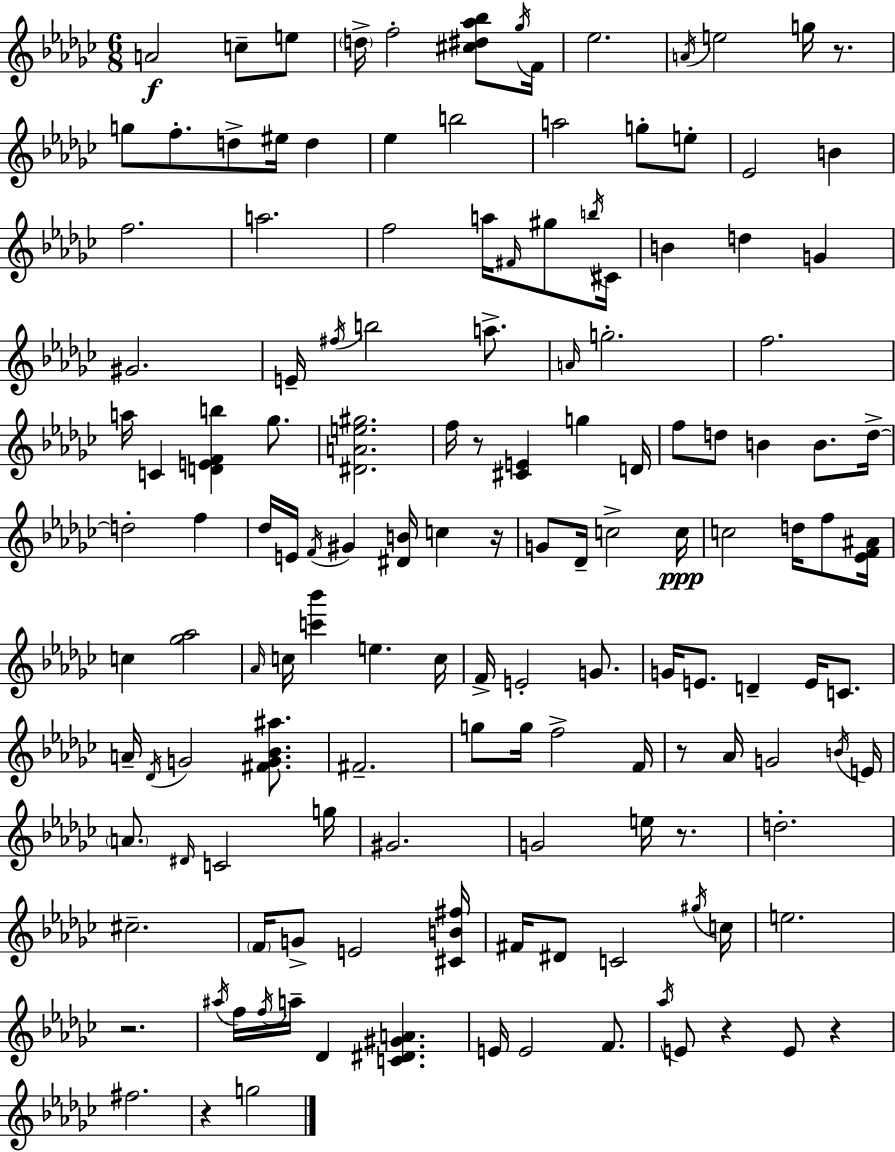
A4/h C5/e E5/e D5/s F5/h [C#5,D#5,Ab5,Bb5]/e {Gb5/s} F4/s Eb5/h. {A4/s} E5/h G5/s R/e. G5/e F5/e. D5/e E#5/s D5/q Eb5/q B5/h A5/h G5/e E5/e Eb4/h B4/q F5/h. A5/h. F5/h A5/s {F#4/s} G#5/e {B5/s} C#4/s B4/q D5/q G4/q G#4/h. E4/s {F#5/s} B5/h A5/e. {A4/s} G5/h. F5/h. A5/s C4/q [D4,E4,F4,B5]/q Gb5/e. [D#4,A4,E5,G#5]/h. F5/s R/e [C#4,E4]/q G5/q D4/s F5/e D5/e B4/q B4/e. D5/s D5/h F5/q Db5/s E4/s {F4/s} G#4/q [D#4,B4]/s C5/q R/s G4/e Db4/s C5/h C5/s C5/h D5/s F5/e [Eb4,F4,A#4]/s C5/q [Gb5,Ab5]/h {Ab4/s} C5/s [C6,Bb6]/q E5/q. C5/s F4/s E4/h G4/e. G4/s E4/e. D4/q E4/s C4/e. A4/s {Db4/s} G4/h [F#4,G4,Bb4,A#5]/e. F#4/h. G5/e G5/s F5/h F4/s R/e Ab4/s G4/h {B4/s} E4/s A4/e. {D#4/s} C4/h G5/s G#4/h. G4/h E5/s R/e. D5/h. C#5/h. F4/s G4/e E4/h [C#4,B4,F#5]/s F#4/s D#4/e C4/h {G#5/s} C5/s E5/h. R/h. {A#5/s} F5/s {F5/s} A5/s Db4/q [C4,D#4,G#4,A4]/q. E4/s E4/h F4/e. {Ab5/s} E4/e R/q E4/e R/q F#5/h. R/q G5/h